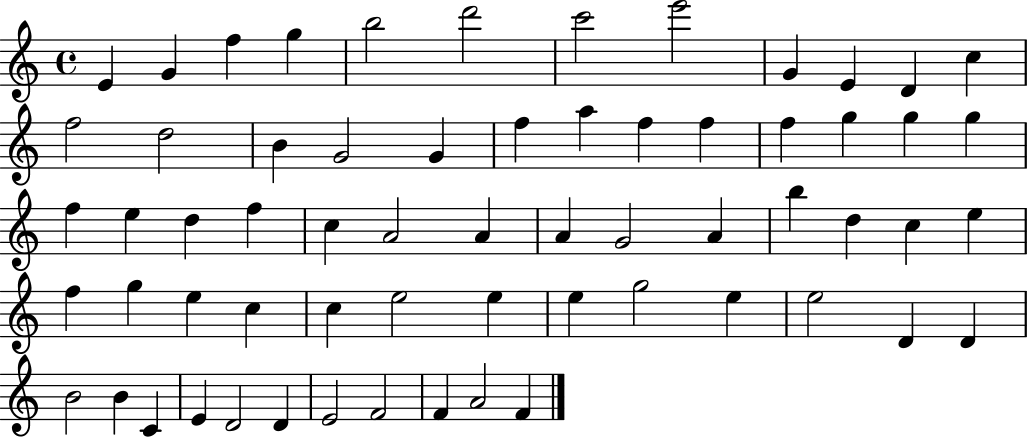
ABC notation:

X:1
T:
M:C
L:1/8
K:C
E2 G2 f2 g2 | b4 d'4 | c'4 e'4 | G2 E2 D2 c2 |
f4 d4 | B2 G4 G2 | f2 a2 f2 f2 | f2 g2 g2 g2 |
f2 e2 d2 f2 | c2 A4 A2 | A2 G4 A2 | b2 d2 c2 e2 |
f2 g2 e2 c2 | c2 e4 e2 | e2 g4 e2 | e4 D2 D2 |
B4 B2 C2 | E2 D4 D2 | E4 F4 | F2 A4 F2 |]